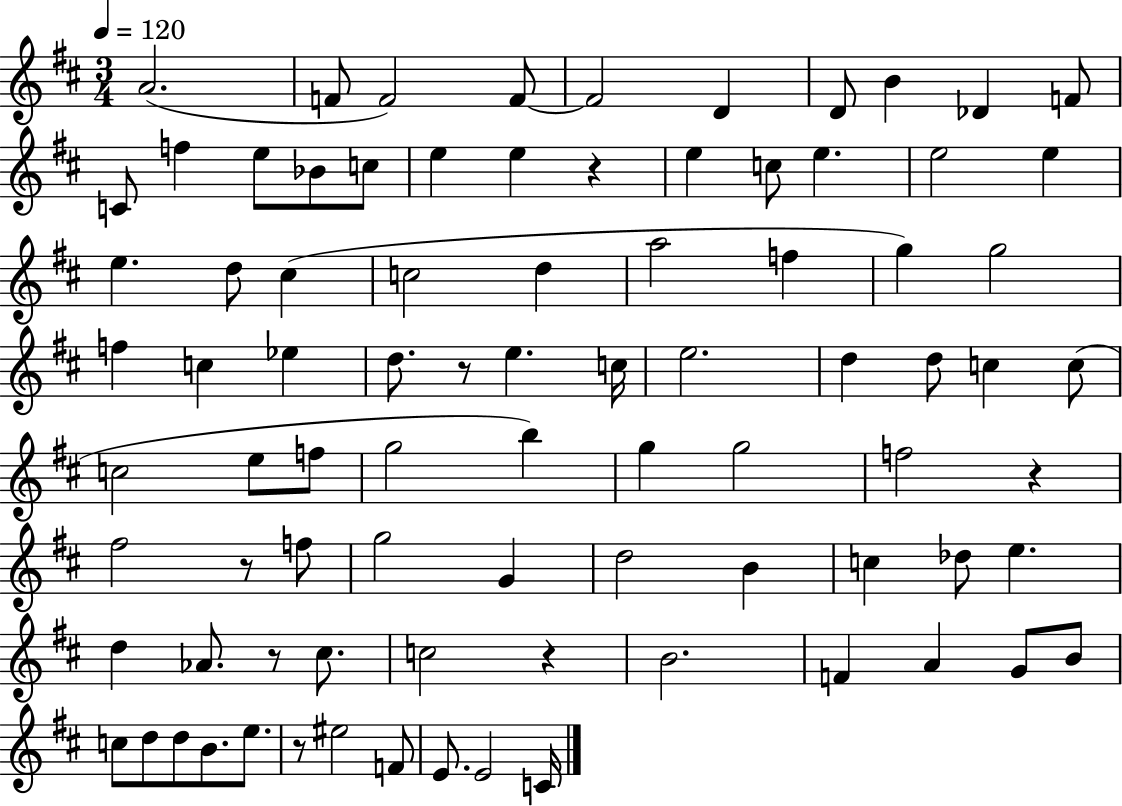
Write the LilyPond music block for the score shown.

{
  \clef treble
  \numericTimeSignature
  \time 3/4
  \key d \major
  \tempo 4 = 120
  a'2.( | f'8 f'2) f'8~ | f'2 d'4 | d'8 b'4 des'4 f'8 | \break c'8 f''4 e''8 bes'8 c''8 | e''4 e''4 r4 | e''4 c''8 e''4. | e''2 e''4 | \break e''4. d''8 cis''4( | c''2 d''4 | a''2 f''4 | g''4) g''2 | \break f''4 c''4 ees''4 | d''8. r8 e''4. c''16 | e''2. | d''4 d''8 c''4 c''8( | \break c''2 e''8 f''8 | g''2 b''4) | g''4 g''2 | f''2 r4 | \break fis''2 r8 f''8 | g''2 g'4 | d''2 b'4 | c''4 des''8 e''4. | \break d''4 aes'8. r8 cis''8. | c''2 r4 | b'2. | f'4 a'4 g'8 b'8 | \break c''8 d''8 d''8 b'8. e''8. | r8 eis''2 f'8 | e'8. e'2 c'16 | \bar "|."
}